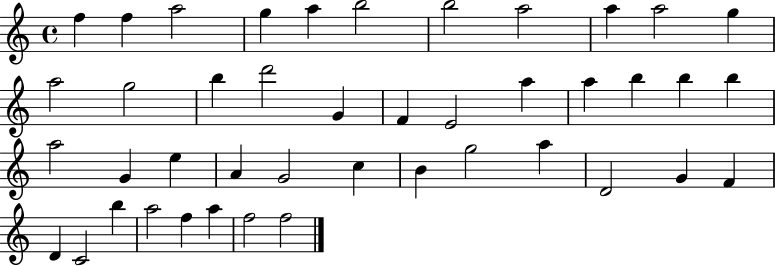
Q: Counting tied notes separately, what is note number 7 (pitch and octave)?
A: B5